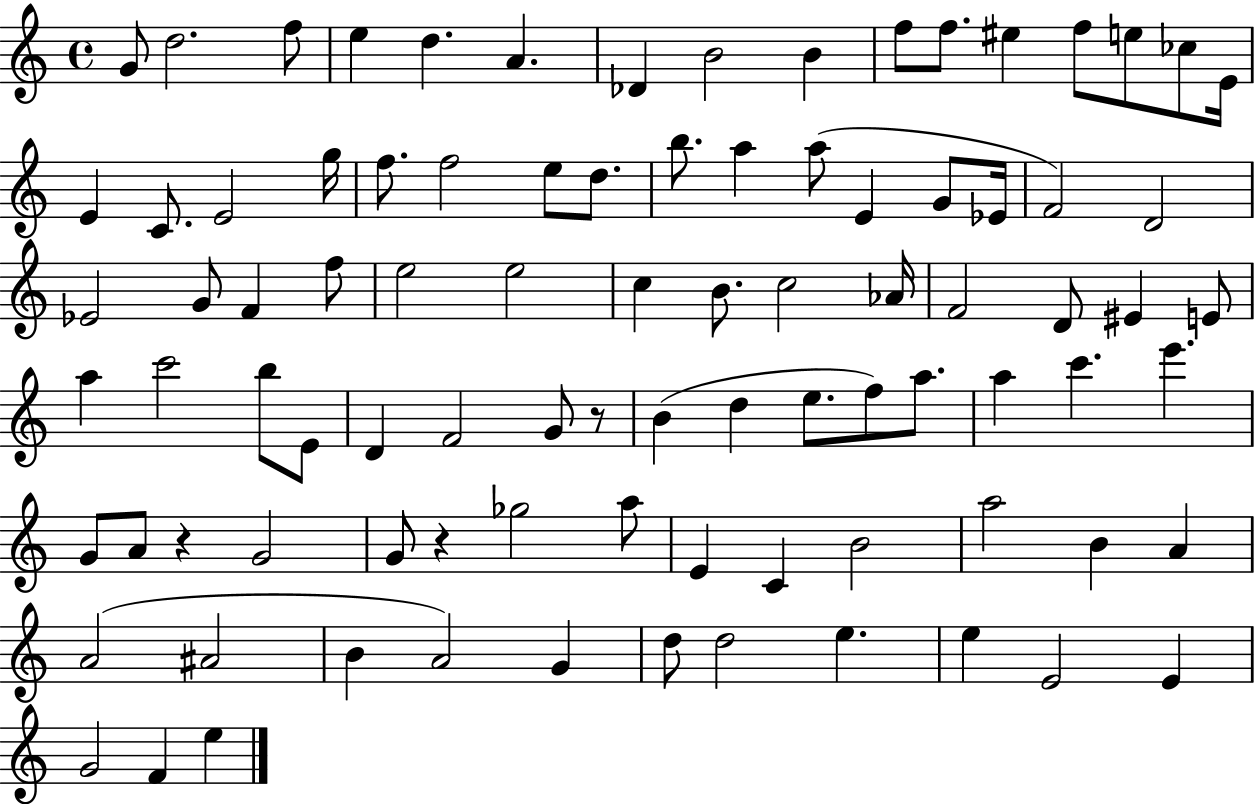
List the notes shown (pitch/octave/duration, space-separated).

G4/e D5/h. F5/e E5/q D5/q. A4/q. Db4/q B4/h B4/q F5/e F5/e. E#5/q F5/e E5/e Cb5/e E4/s E4/q C4/e. E4/h G5/s F5/e. F5/h E5/e D5/e. B5/e. A5/q A5/e E4/q G4/e Eb4/s F4/h D4/h Eb4/h G4/e F4/q F5/e E5/h E5/h C5/q B4/e. C5/h Ab4/s F4/h D4/e E#4/q E4/e A5/q C6/h B5/e E4/e D4/q F4/h G4/e R/e B4/q D5/q E5/e. F5/e A5/e. A5/q C6/q. E6/q. G4/e A4/e R/q G4/h G4/e R/q Gb5/h A5/e E4/q C4/q B4/h A5/h B4/q A4/q A4/h A#4/h B4/q A4/h G4/q D5/e D5/h E5/q. E5/q E4/h E4/q G4/h F4/q E5/q